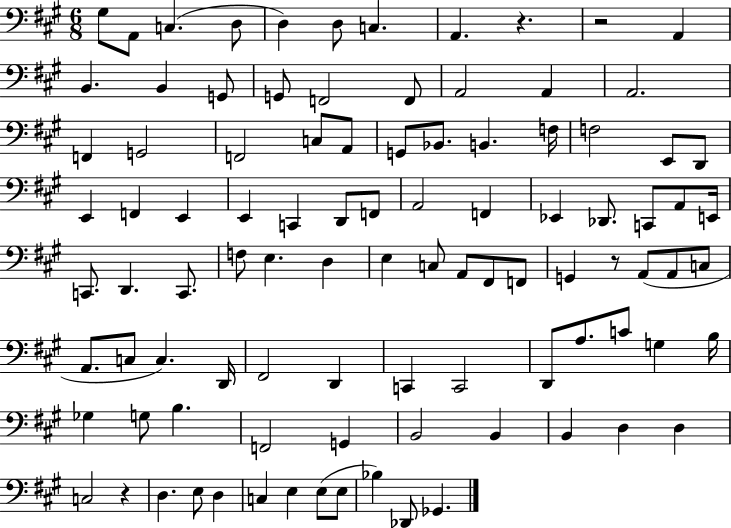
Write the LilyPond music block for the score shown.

{
  \clef bass
  \numericTimeSignature
  \time 6/8
  \key a \major
  gis8 a,8 c4.( d8 | d4) d8 c4. | a,4. r4. | r2 a,4 | \break b,4. b,4 g,8 | g,8 f,2 f,8 | a,2 a,4 | a,2. | \break f,4 g,2 | f,2 c8 a,8 | g,8 bes,8. b,4. f16 | f2 e,8 d,8 | \break e,4 f,4 e,4 | e,4 c,4 d,8 f,8 | a,2 f,4 | ees,4 des,8. c,8 a,8 e,16 | \break c,8. d,4. c,8. | f8 e4. d4 | e4 c8 a,8 fis,8 f,8 | g,4 r8 a,8( a,8 c8 | \break a,8. c8 c4.) d,16 | fis,2 d,4 | c,4 c,2 | d,8 a8. c'8 g4 b16 | \break ges4 g8 b4. | f,2 g,4 | b,2 b,4 | b,4 d4 d4 | \break c2 r4 | d4. e8 d4 | c4 e4 e8( e8 | bes4) des,8 ges,4. | \break \bar "|."
}